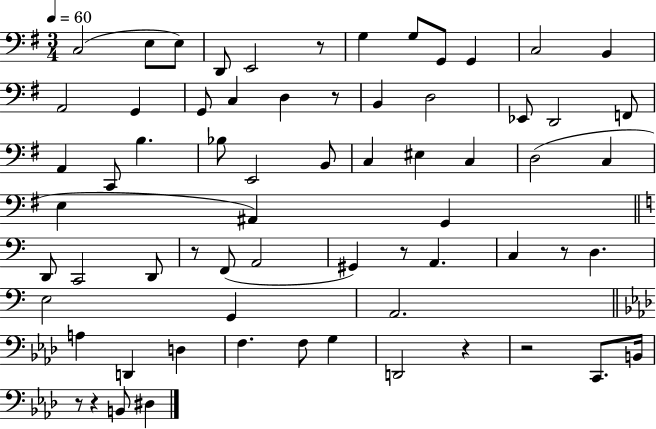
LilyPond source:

{
  \clef bass
  \numericTimeSignature
  \time 3/4
  \key g \major
  \tempo 4 = 60
  c2( e8 e8) | d,8 e,2 r8 | g4 g8 g,8 g,4 | c2 b,4 | \break a,2 g,4 | g,8 c4 d4 r8 | b,4 d2 | ees,8 d,2 f,8 | \break a,4 c,8 b4. | bes8 e,2 b,8 | c4 eis4 c4 | d2( c4 | \break e4 ais,4) g,4 | \bar "||" \break \key a \minor d,8 c,2 d,8 | r8 f,8( a,2 | gis,4) r8 a,4. | c4 r8 d4. | \break e2 g,4 | a,2. | \bar "||" \break \key aes \major a4 d,4 d4 | f4. f8 g4 | d,2 r4 | r2 c,8. b,16 | \break r8 r4 b,8 dis4 | \bar "|."
}